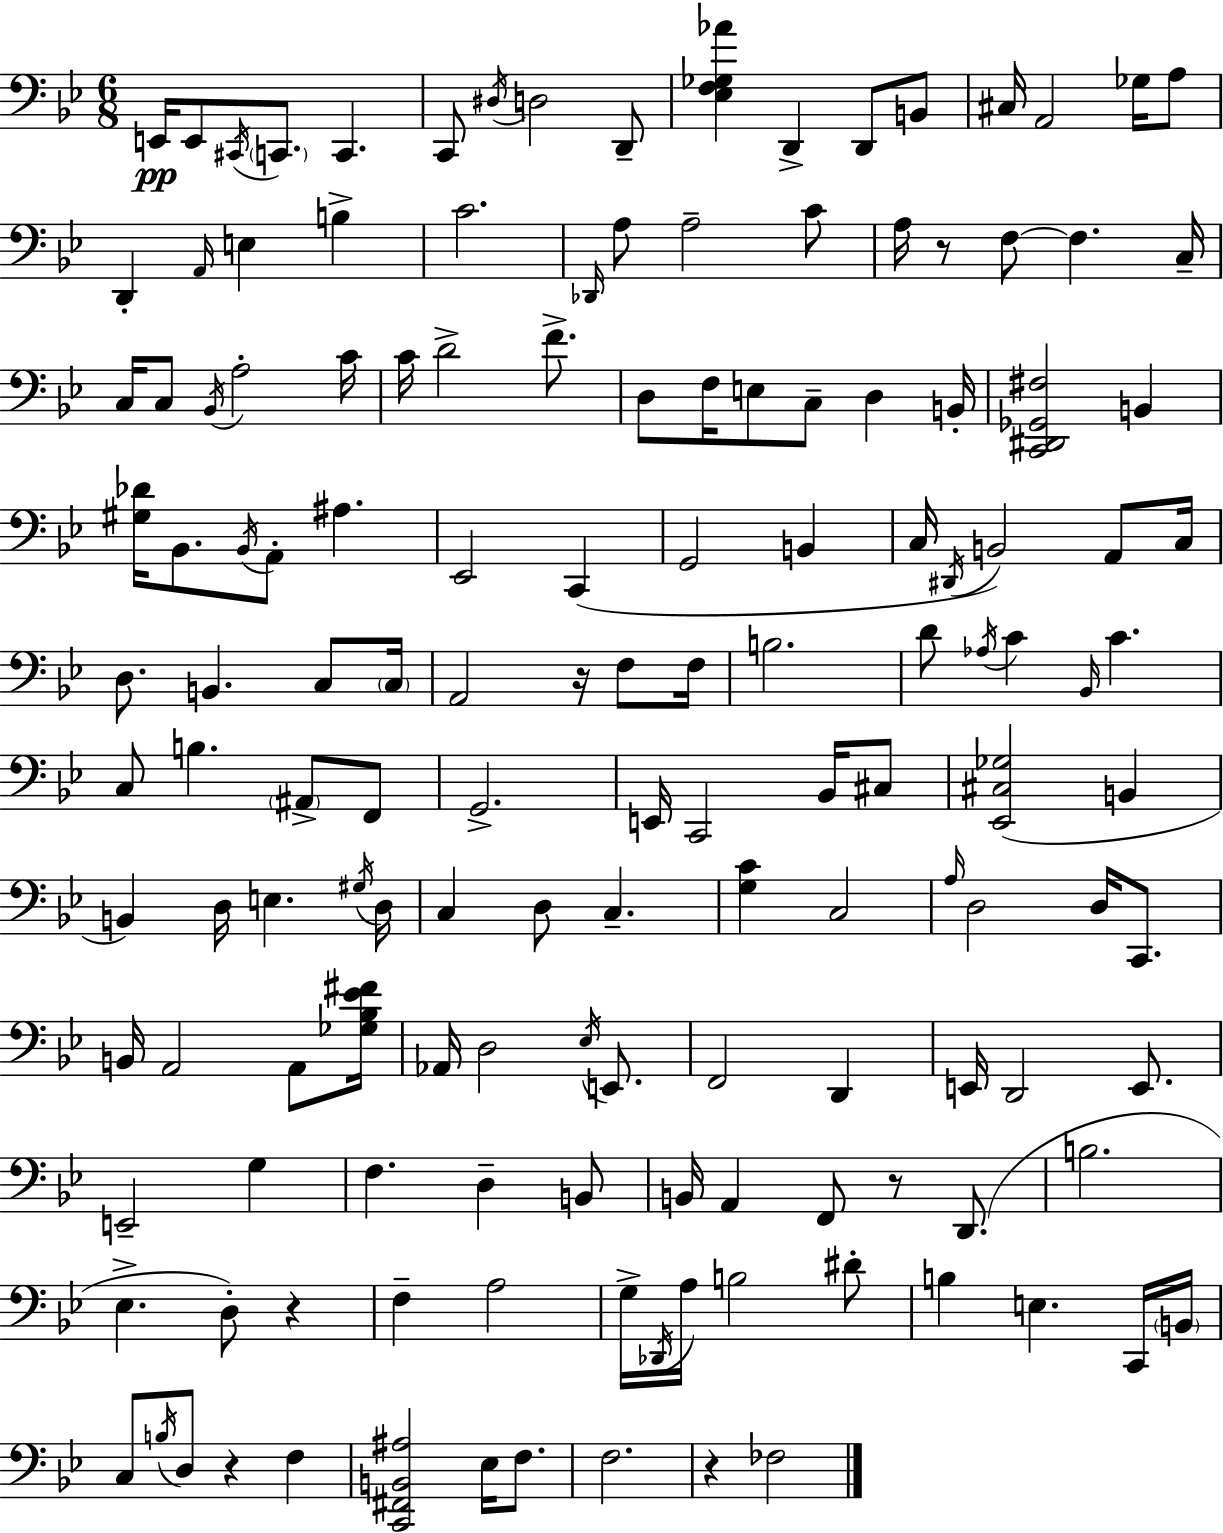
{
  \clef bass
  \numericTimeSignature
  \time 6/8
  \key bes \major
  e,16\pp e,8 \acciaccatura { cis,16 } \parenthesize c,8. c,4. | c,8 \acciaccatura { dis16 } d2 d,8-- | <ees f ges aes'>4 d,4-> d,8 b,8 | cis16 a,2 ges16 a8 | \break d,4-. \grace { a,16 } e4 b4-> | c'2. | \grace { des,16 } a8 a2-- c'8 | a16 r8 f8~ f4. c16-- | \break c16 c8 \acciaccatura { bes,16 } a2-. c'16 | c'16 d'2-> f'8.-> | d8 f16 e8 c8-- d4 b,16-. | <c, dis, ges, fis>2 b,4 | \break <gis des'>16 bes,8. \acciaccatura { bes,16 } a,8-. ais4. | ees,2 c,4( | g,2 b,4 | c16 \acciaccatura { dis,16 } b,2) a,8 c16 | \break d8. b,4. c8 \parenthesize c16 | a,2 r16 f8 f16 | b2. | d'8 \acciaccatura { aes16 } c'4 \grace { bes,16 } c'4. | \break c8 b4. \parenthesize ais,8-> f,8 | g,2.-> | e,16 c,2 bes,16 cis8 | <ees, cis ges>2( b,4 | \break b,4) d16 e4. \acciaccatura { gis16 } d16 | c4 d8 c4.-- | <g c'>4 c2 | \grace { a16 } d2 d16 c,8. | \break b,16 a,2 a,8 <ges bes ees' fis'>16 | aes,16 d2 \acciaccatura { ees16 } e,8. | f,2 d,4 | e,16 d,2 e,8. | \break e,2-- g4 | f4. d4-- b,8 | b,16 a,4 f,8 r8 d,8.( | b2. | \break ees4.-> d8-.) r4 | f4-- a2 | g16-> \acciaccatura { des,16 } a16 b2 dis'8-. | b4 e4. c,16 \parenthesize b,16 | \break c8 \acciaccatura { b16 } d8 r4 f4 | <c, fis, b, ais>2 ees16 f8. | f2. | r4 fes2 | \break \bar "|."
}